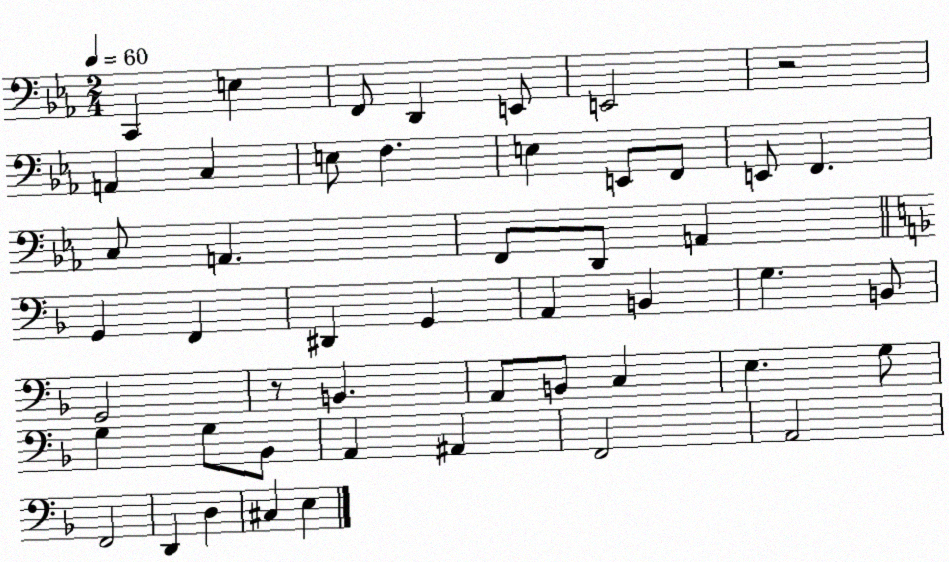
X:1
T:
M:2/4
L:1/8
Q:1/4=60
K:Eb clef=bass
C,,2 =E,2 | F,, D,,2 =E,, | =E,,4 | z4 |
=A,,2 C,2 | =E, F,3 | =E,2 =E,, F,, | =E,, F,,3 |
C, =A,,3 | F,, D,, =A,,2 ||
K:Dm clef=bass
G,,2 F,,2 | ^D,,2 G,,2 | A,,2 =B,,2 | G,3 =B,, |
G,,4 | z =B,,3 | A,, =B,, C,2 | E,3 G, |
G,2 G, B,, | A,,2 ^A,,2 | F,,4 | A,,4 |
F,,4 | D,,2 D,2 | ^C,2 E,2 |]